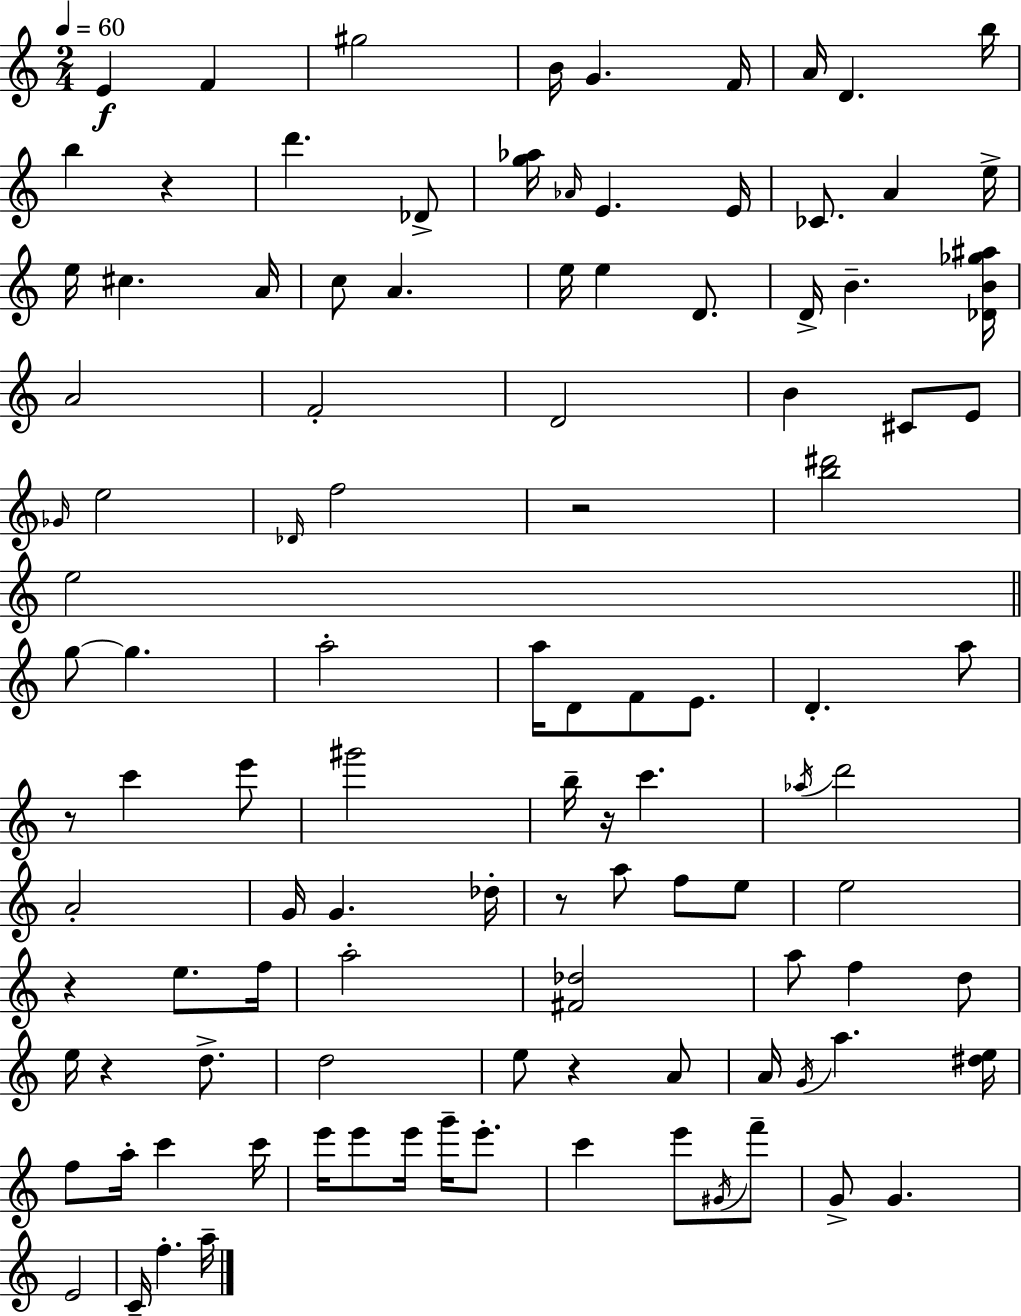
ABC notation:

X:1
T:
M:2/4
L:1/8
Q:1/4=60
K:Am
!f!E2 F2 | ^g4 | B/2 G3 F/2 | A/2 D3 b/2 |
b2 z2 | d'3 !accent!_D | [g_a]/2 {_A/2} E3 E/2 | _C3/2 A2 !accent!e/2 |
e/2 ^c3 A/2 | c A3 | e/2 e2 D3/2 | !accent!D/2 !tenuto!B3 [_DB_g^a]/2 |
A4 | .F4 | D4 | B2 ^C E |
{_G/2} e4 | {_D/2} f4 | z4 | [b^d']4 |
e4 ||
K:Am
g- g3 | .a4 | a/2 D F E3/2 | .D3 a |
z c'2 e' | ^g'4 | !tenuto!b/2 z/2 c'3 | {/_a/2} d'4 |
.A4 | G/2 G3 ._d/2 | z a f e | e4 |
z2 e3/2 f/2 | .a4 | [^F_d]4 | a f2 d |
e/2 z2 !accent!d3/2 | d4 | e z2 A | A/2 {/G/2} a3 [^de]/2 |
f .a/2 c'2 c'/2 | e'/2 e' e'/2 !tenuto!g'/2 .e'3/2 | c'2 e' {/^G/2} !tenuto!f' | !accent!G G3 |
E4 | !tenuto!C/2 .f3 !tenuto!a/2 |]